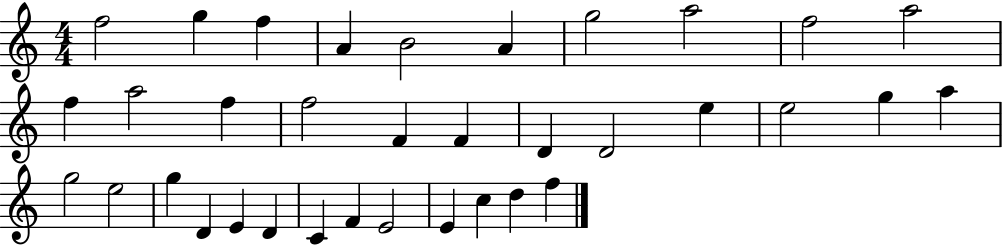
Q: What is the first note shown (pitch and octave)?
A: F5